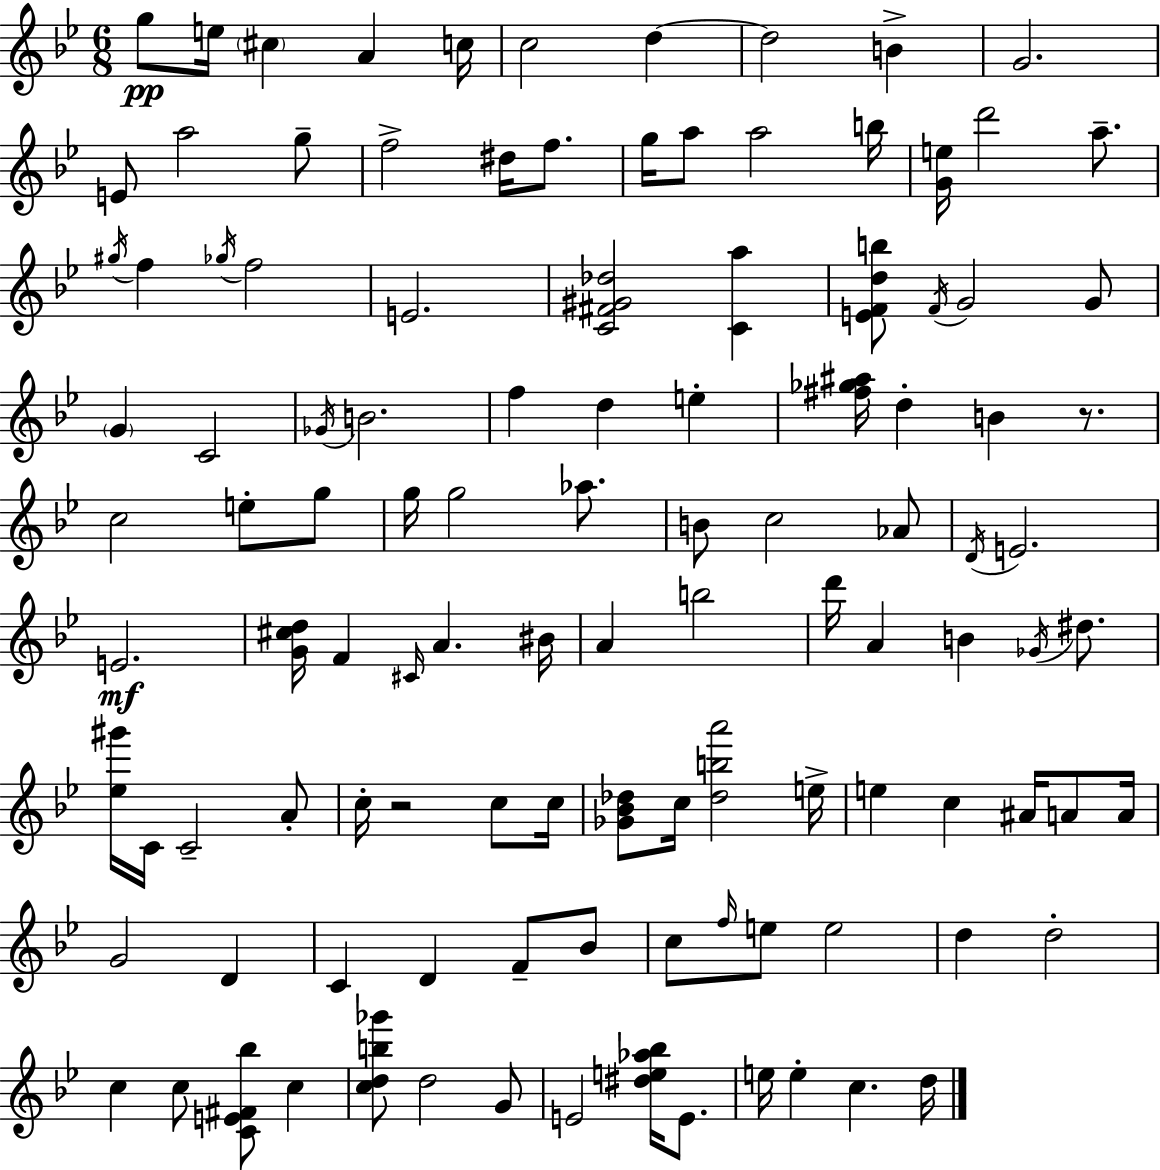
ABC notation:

X:1
T:
M:6/8
L:1/8
K:Bb
!pp!g =e/2 ^c2 A2 =c/2 | c4 d2- | d4 !accent!=B2 | G6 |
=E a4 !tenuto!g | !accent!f4 ^d/2 f3/2 | g/2 a a4 =b/2 | [G=e]/2 d'4 !tenuto!a3/2 |
{/^g/2} f2 {/_g/2} f4 | =E6 | [C^F^G_d]4 [Ca]2 | [=EFd=b] {/F/2} G4 G |
G2 C4 | {/_G/2} =B6 | f2 d2 .=e2 | [^f_g^a]/2 .d2 =B2 z3/2 |
c4 .=e g | g/2 g4 _a3/2 | =B c4 _A | {/D/2} =E6 |
!mf!=E6 | [G^cd]/2 F2 {^C/2} A3 ^B/2 | A2 =b4 | d'/2 A2 =B2 {/_G/2} ^d3/2 |
[e^g']/2 C/2 !tenuto!C4 .A | .c/2 z4 c c/2 | [_GB_d] c/2 [_d=ba']4 !accent!=e/2 | =e2 c2 ^A/2 =A =A/2 |
G4 D2 | C2 D2 !tenuto!F B | c {f/2} =e =e4 | d2 .d4 |
c2 c [C=E^Fb] c2 | [cd=b_g'] d4 =G | =E4 [^d=e_ab]/2 =E3/2 | =e/2 .=e2 c3 d/2 |]